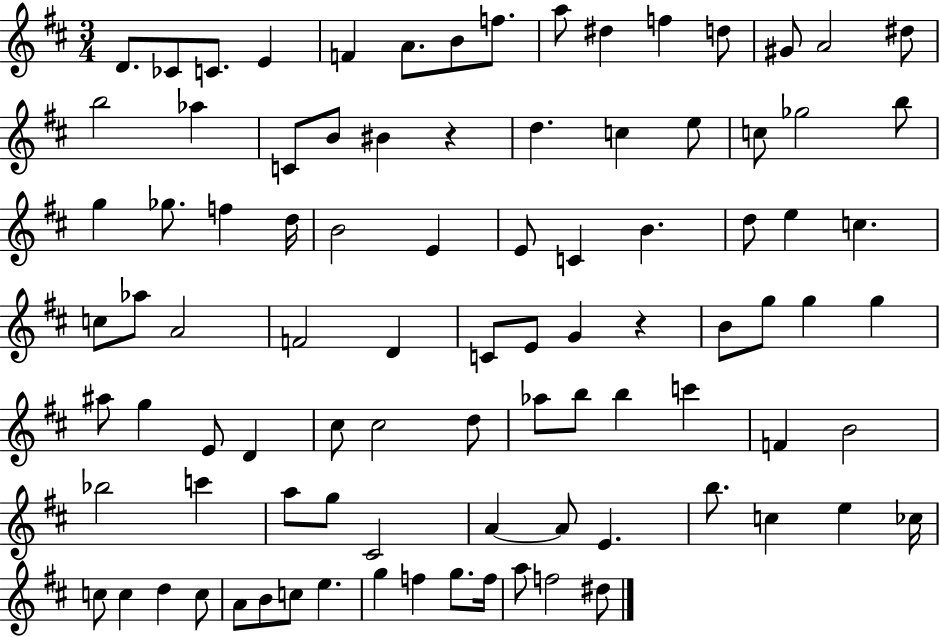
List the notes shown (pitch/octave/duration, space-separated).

D4/e. Cb4/e C4/e. E4/q F4/q A4/e. B4/e F5/e. A5/e D#5/q F5/q D5/e G#4/e A4/h D#5/e B5/h Ab5/q C4/e B4/e B#4/q R/q D5/q. C5/q E5/e C5/e Gb5/h B5/e G5/q Gb5/e. F5/q D5/s B4/h E4/q E4/e C4/q B4/q. D5/e E5/q C5/q. C5/e Ab5/e A4/h F4/h D4/q C4/e E4/e G4/q R/q B4/e G5/e G5/q G5/q A#5/e G5/q E4/e D4/q C#5/e C#5/h D5/e Ab5/e B5/e B5/q C6/q F4/q B4/h Bb5/h C6/q A5/e G5/e C#4/h A4/q A4/e E4/q. B5/e. C5/q E5/q Cb5/s C5/e C5/q D5/q C5/e A4/e B4/e C5/e E5/q. G5/q F5/q G5/e. F5/s A5/e F5/h D#5/e